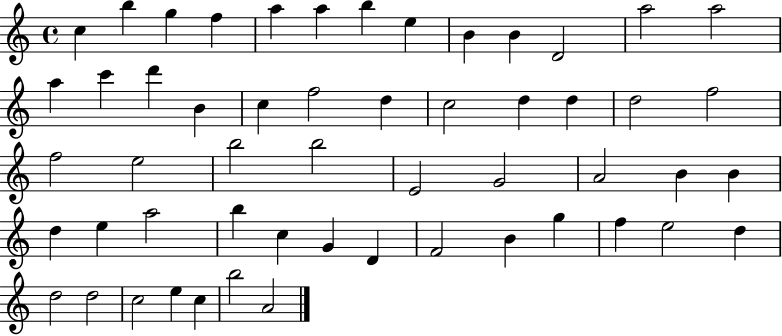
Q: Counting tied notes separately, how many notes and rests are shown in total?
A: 54